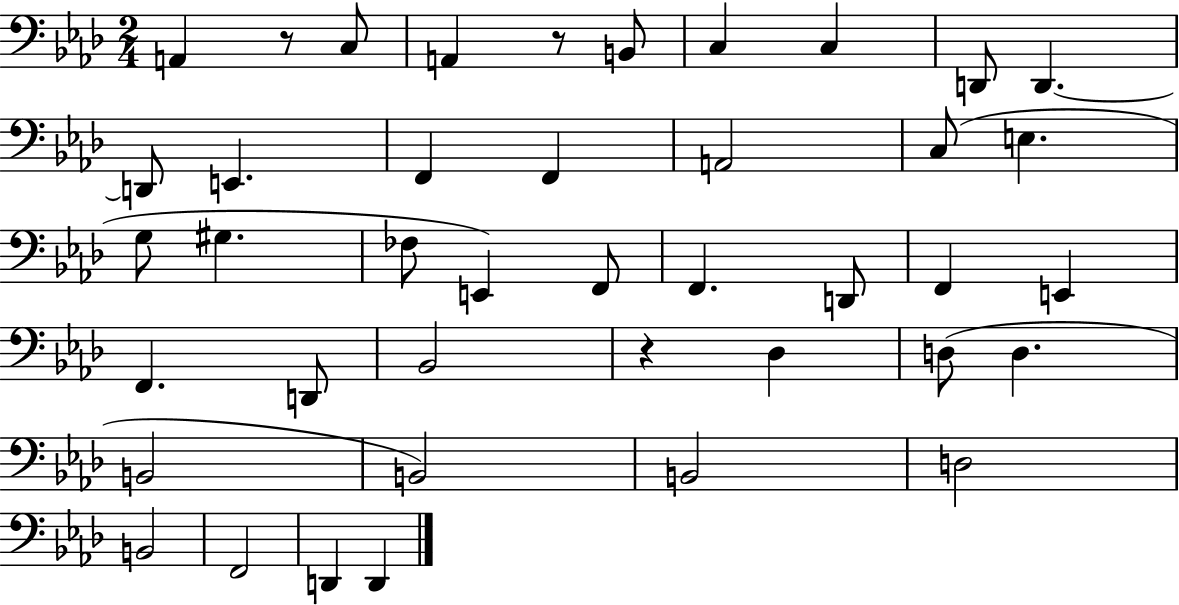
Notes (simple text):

A2/q R/e C3/e A2/q R/e B2/e C3/q C3/q D2/e D2/q. D2/e E2/q. F2/q F2/q A2/h C3/e E3/q. G3/e G#3/q. Fb3/e E2/q F2/e F2/q. D2/e F2/q E2/q F2/q. D2/e Bb2/h R/q Db3/q D3/e D3/q. B2/h B2/h B2/h D3/h B2/h F2/h D2/q D2/q